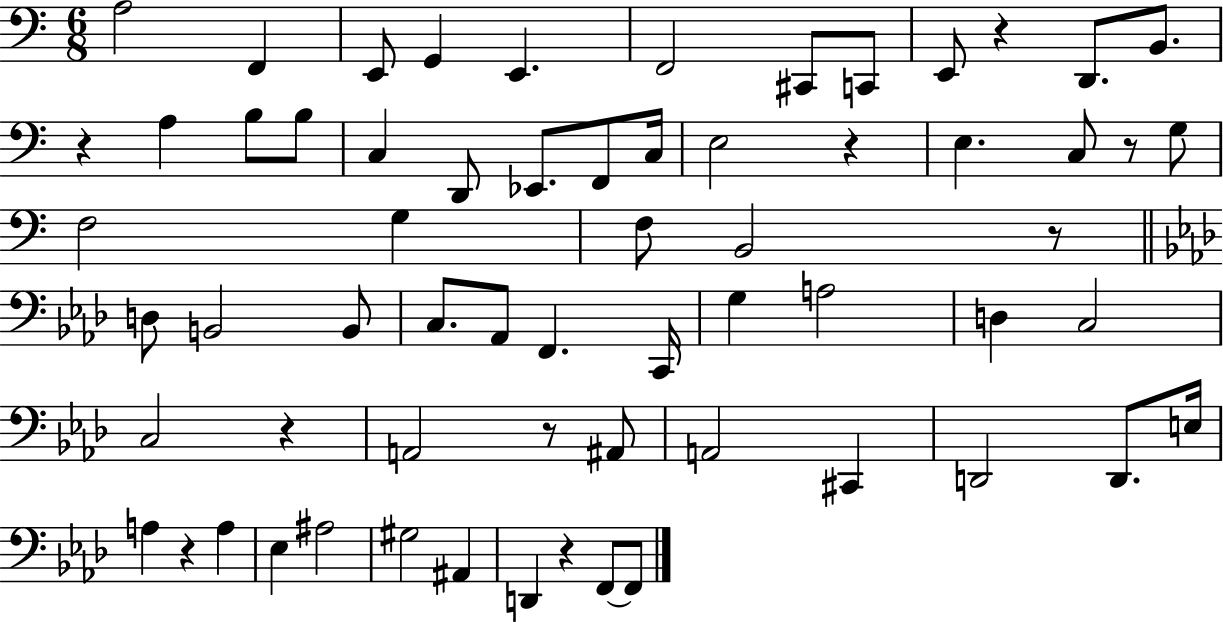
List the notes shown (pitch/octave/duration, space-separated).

A3/h F2/q E2/e G2/q E2/q. F2/h C#2/e C2/e E2/e R/q D2/e. B2/e. R/q A3/q B3/e B3/e C3/q D2/e Eb2/e. F2/e C3/s E3/h R/q E3/q. C3/e R/e G3/e F3/h G3/q F3/e B2/h R/e D3/e B2/h B2/e C3/e. Ab2/e F2/q. C2/s G3/q A3/h D3/q C3/h C3/h R/q A2/h R/e A#2/e A2/h C#2/q D2/h D2/e. E3/s A3/q R/q A3/q Eb3/q A#3/h G#3/h A#2/q D2/q R/q F2/e F2/e